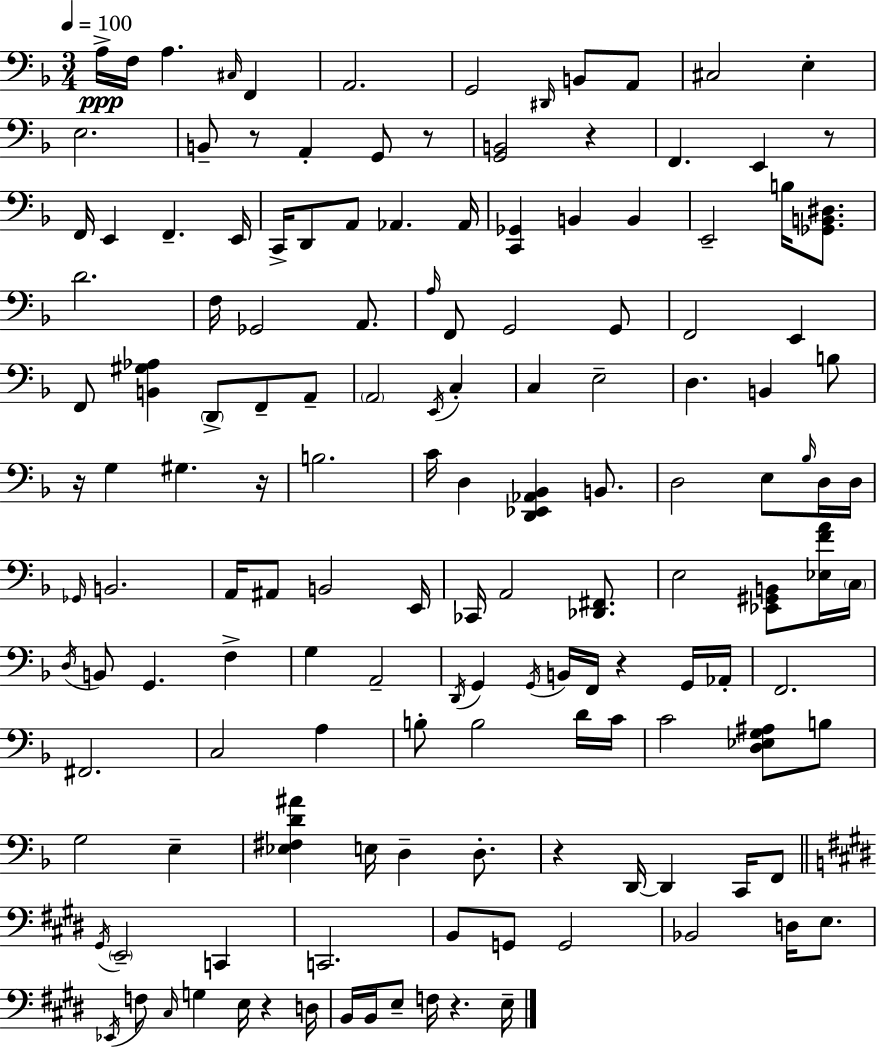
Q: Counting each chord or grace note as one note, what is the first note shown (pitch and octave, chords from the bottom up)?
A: A3